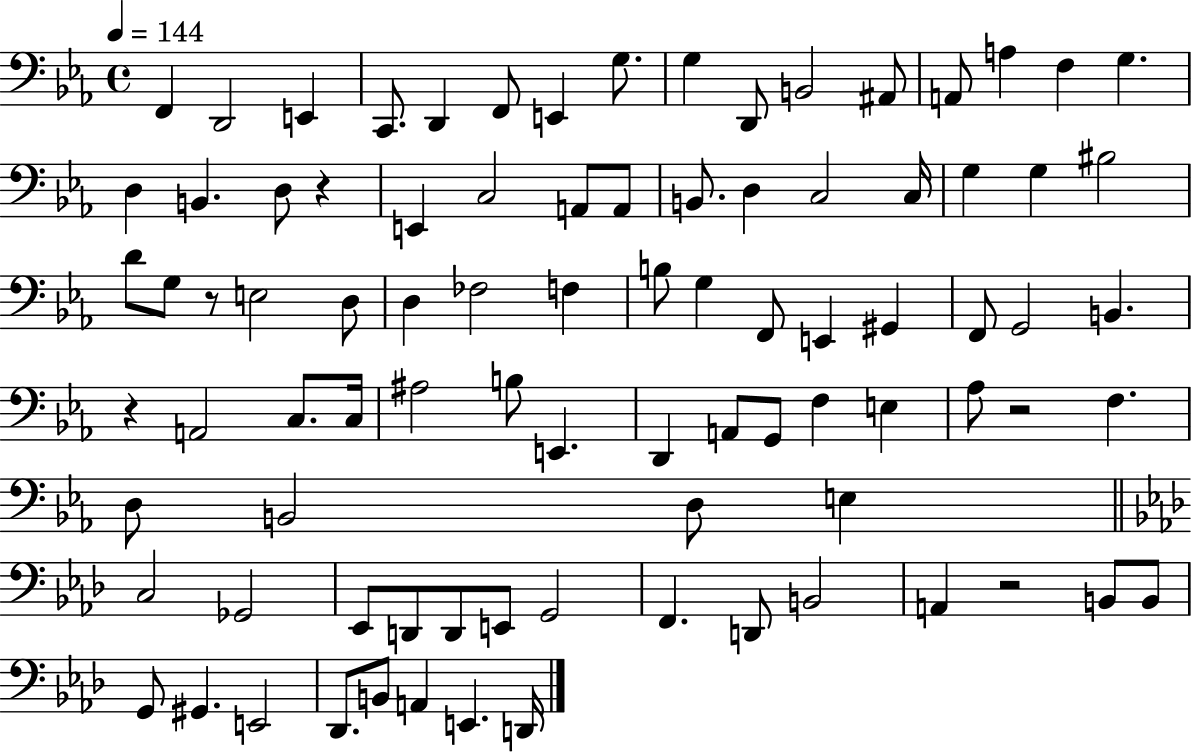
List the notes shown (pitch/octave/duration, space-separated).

F2/q D2/h E2/q C2/e. D2/q F2/e E2/q G3/e. G3/q D2/e B2/h A#2/e A2/e A3/q F3/q G3/q. D3/q B2/q. D3/e R/q E2/q C3/h A2/e A2/e B2/e. D3/q C3/h C3/s G3/q G3/q B#3/h D4/e G3/e R/e E3/h D3/e D3/q Fb3/h F3/q B3/e G3/q F2/e E2/q G#2/q F2/e G2/h B2/q. R/q A2/h C3/e. C3/s A#3/h B3/e E2/q. D2/q A2/e G2/e F3/q E3/q Ab3/e R/h F3/q. D3/e B2/h D3/e E3/q C3/h Gb2/h Eb2/e D2/e D2/e E2/e G2/h F2/q. D2/e B2/h A2/q R/h B2/e B2/e G2/e G#2/q. E2/h Db2/e. B2/e A2/q E2/q. D2/s